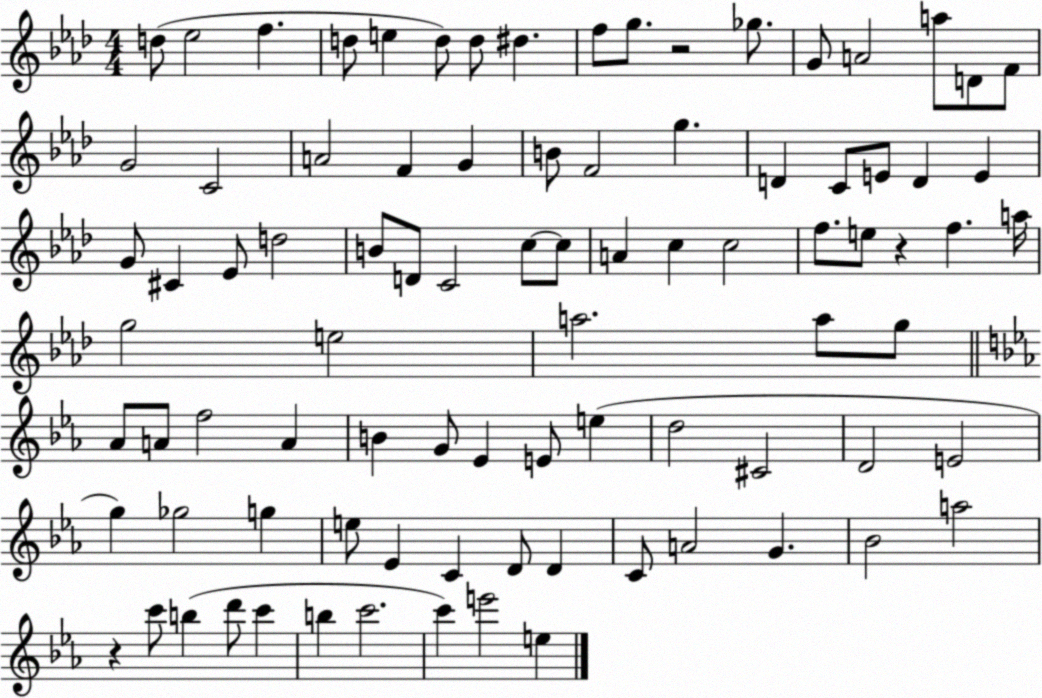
X:1
T:
M:4/4
L:1/8
K:Ab
(=d e4 f3 | =d =e2 =d) =d ^d3 | f g3/2 z4 _g3/2 | G =A4 =a =D F |
G4 C4 | =A4 F2 G2 | =B F4 g3 | =D2 C =E =D2 =E2 |
G ^C2 E =d4 | =B =D C4 c- c | =A2 c2 c4 | f3/2 =e z2 f3 =a/2 |
g4 =e4 | =a6 =a g ||
K:Eb
A =A f4 =A2 | =B2 G E2 =E (=e2 | d4 ^C4 | D4 =E4 |
g2) _g4 =g2 | =e _E2 C2 D D2 | C =A4 G3 | B4 =a4 |
z2 c' (=b2 d' c'2 | =b2 c'6 | c'2) =e'4 =e2 |]